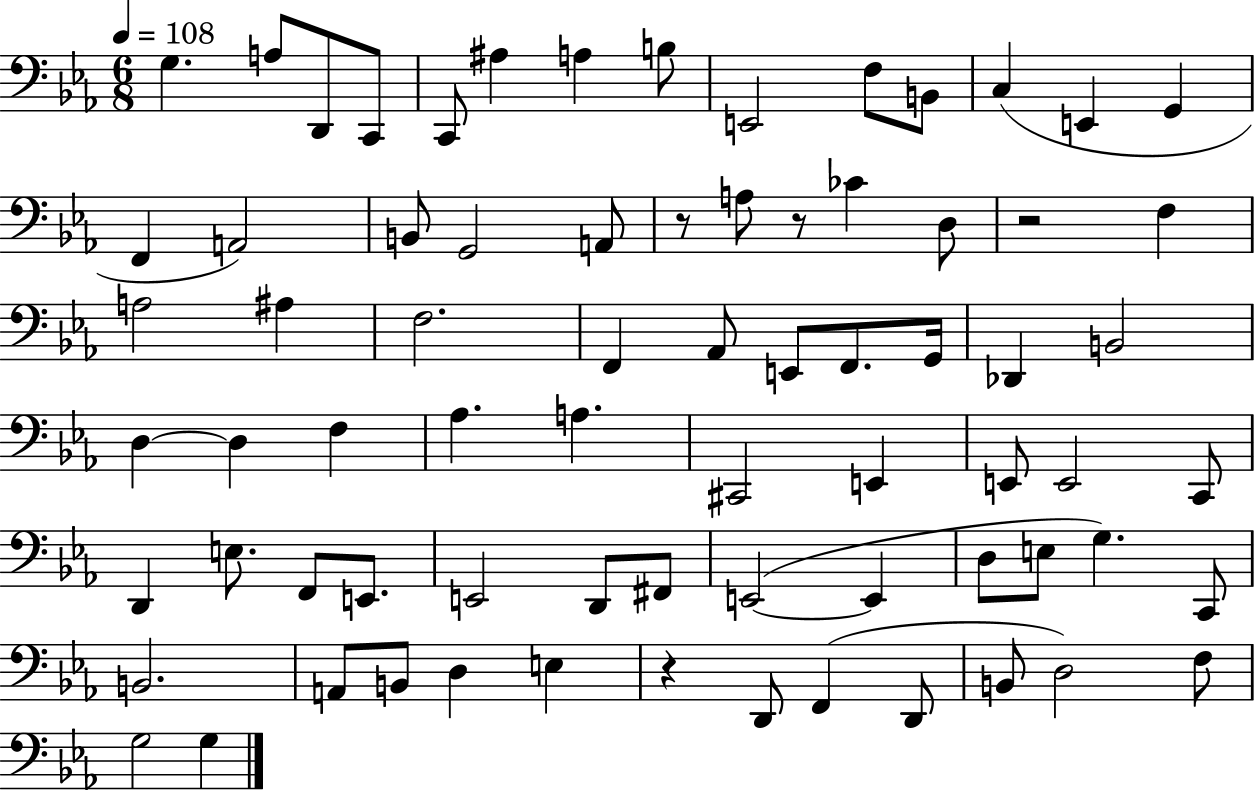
G3/q. A3/e D2/e C2/e C2/e A#3/q A3/q B3/e E2/h F3/e B2/e C3/q E2/q G2/q F2/q A2/h B2/e G2/h A2/e R/e A3/e R/e Cb4/q D3/e R/h F3/q A3/h A#3/q F3/h. F2/q Ab2/e E2/e F2/e. G2/s Db2/q B2/h D3/q D3/q F3/q Ab3/q. A3/q. C#2/h E2/q E2/e E2/h C2/e D2/q E3/e. F2/e E2/e. E2/h D2/e F#2/e E2/h E2/q D3/e E3/e G3/q. C2/e B2/h. A2/e B2/e D3/q E3/q R/q D2/e F2/q D2/e B2/e D3/h F3/e G3/h G3/q